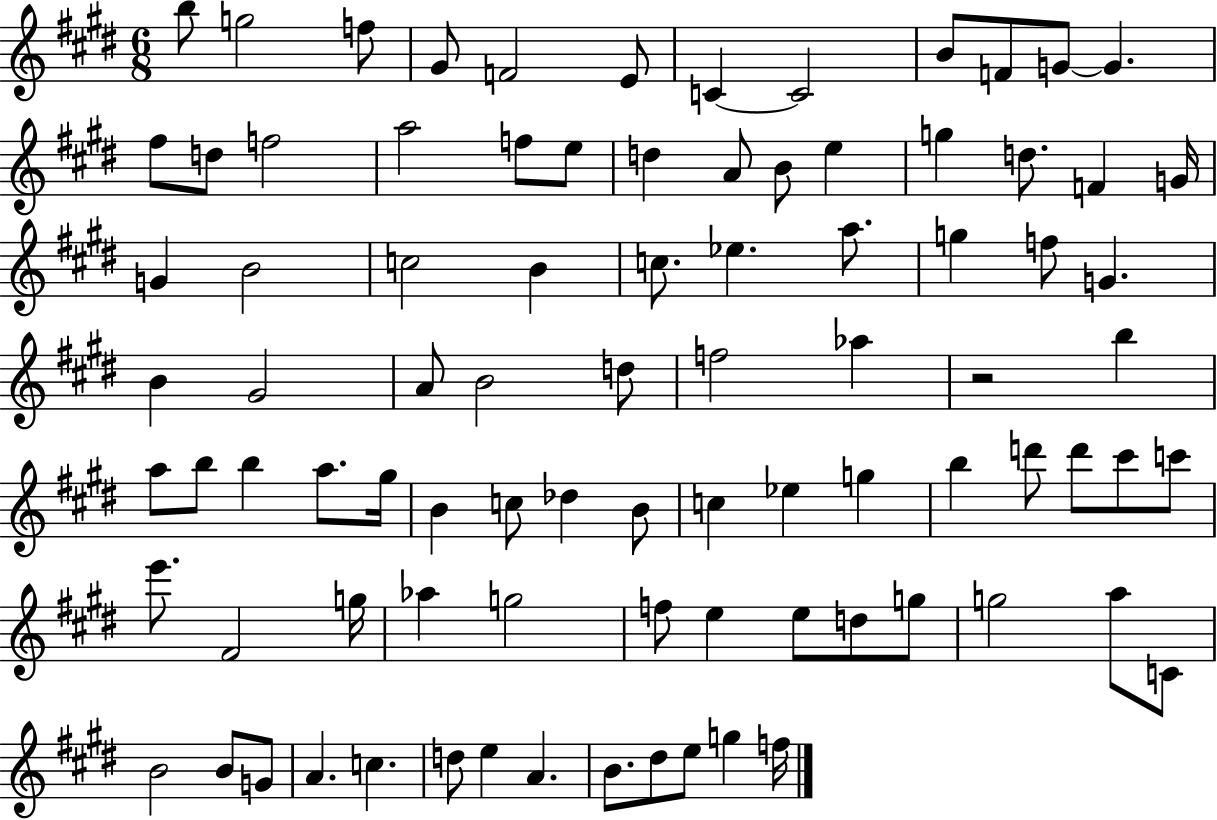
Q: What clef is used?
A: treble